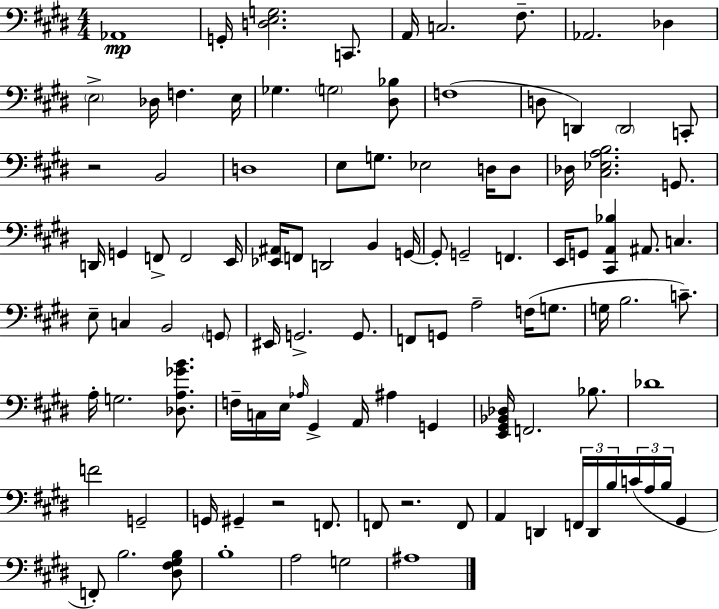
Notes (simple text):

Ab2/w G2/s [D3,E3,G3]/h. C2/e. A2/s C3/h. F#3/e. Ab2/h. Db3/q E3/h Db3/s F3/q. E3/s Gb3/q. G3/h [D#3,Bb3]/e F3/w D3/e D2/q D2/h C2/e R/h B2/h D3/w E3/e G3/e. Eb3/h D3/s D3/e Db3/s [C#3,Eb3,A3,B3]/h. G2/e. D2/s G2/q F2/e F2/h E2/s [Eb2,A#2]/s F2/e D2/h B2/q G2/s G2/e G2/h F2/q. E2/s G2/e [C#2,A2,Bb3]/q A#2/e. C3/q. E3/e C3/q B2/h G2/e E#2/s G2/h. G2/e. F2/e G2/e A3/h F3/s G3/e. G3/s B3/h. C4/e. A3/s G3/h. [Db3,A3,Gb4,B4]/e. F3/s C3/s E3/s {Ab3/s} G#2/q A2/s A#3/q G2/q [E2,G#2,Bb2,Db3]/s F2/h. Bb3/e. Db4/w F4/h G2/h G2/s G#2/q R/h F2/e. F2/e R/h. F2/e A2/q D2/q 3(F2/s D2/s B3/s) 3(C4/s A3/s B3/s) G#2/q F2/e B3/h. [D#3,F#3,G#3,B3]/e B3/w A3/h G3/h A#3/w